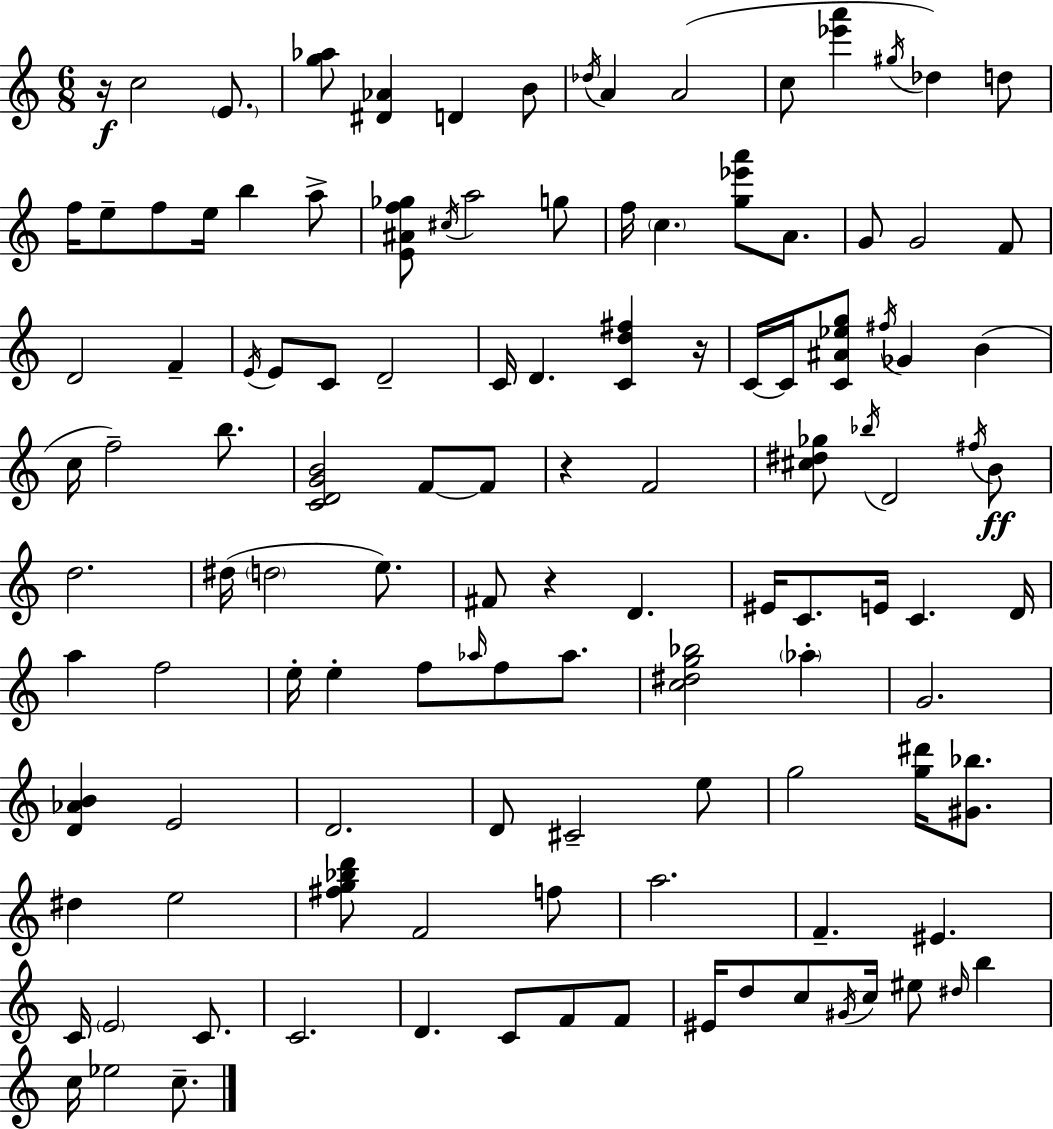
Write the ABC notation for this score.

X:1
T:
M:6/8
L:1/8
K:C
!f!z/2 c4 E3/2 | [g_a] [^D_A]2 =D2 B | {/_d/2} A2 (A4 | c [_e'a']2 {/^g/2} _d2) =d |
f/2 !tenuto!e f e/2 b2 !accent!a | [E^Af_g] {/^c/2} =a4 =g | f/2 c3 [g_e'a'] A3/2 | G G4 F |
D4 !tenuto!F2 | {/E/2} E C !tenuto!D4 | C/2 D3 [Cd^f]2 z/2 | C/2- C/2 [C^A_eg] {/^f/2} _G2 (B2 |
c/2 !tenuto!f4) b3/2 | [CDGB]4 F- F | z2 F4 | [^c^d_g] {/_b/2} =D4 {/^f/2} !ff!=B |
d6 | (^d/2 =d4 e3/2) | ^F z2 D3 | ^E/2 C3/2 =E/2 C3 D/2 |
a2 f4 | .e/2 .e2 f {_a/2} f _a3/2 | [c^dg_b]4 ._a2 | G6 |
[D_AB]2 E4 | D6 | D !tenuto!^C4 e | g4 [g^d']/2 [^G_b]3/2 |
^d2 e4 | [^fg_bd'] =F4 =f | a6 | !tenuto!F3 ^E3 |
C/2 E4 C3/2 | C6 | D3 C F F | ^E/2 d c {/^G/2} c/2 ^e {^d/2} b2 |
c/2 _e4 !tenuto!c3/2 |]